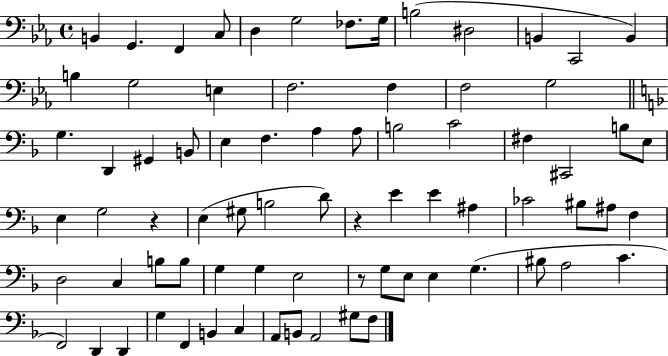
{
  \clef bass
  \time 4/4
  \defaultTimeSignature
  \key ees \major
  b,4 g,4. f,4 c8 | d4 g2 fes8. g16 | b2( dis2 | b,4 c,2 b,4) | \break b4 g2 e4 | f2. f4 | f2 g2 | \bar "||" \break \key f \major g4. d,4 gis,4 b,8 | e4 f4. a4 a8 | b2 c'2 | fis4 cis,2 b8 e8 | \break e4 g2 r4 | e4( gis8 b2 d'8) | r4 e'4 e'4 ais4 | ces'2 bis8 ais8 f4 | \break d2 c4 b8 b8 | g4 g4 e2 | r8 g8 e8 e4 g4.( | bis8 a2 c'4. | \break f,2) d,4 d,4 | g4 f,4 b,4 c4 | a,8 b,8 a,2 gis8 f8 | \bar "|."
}